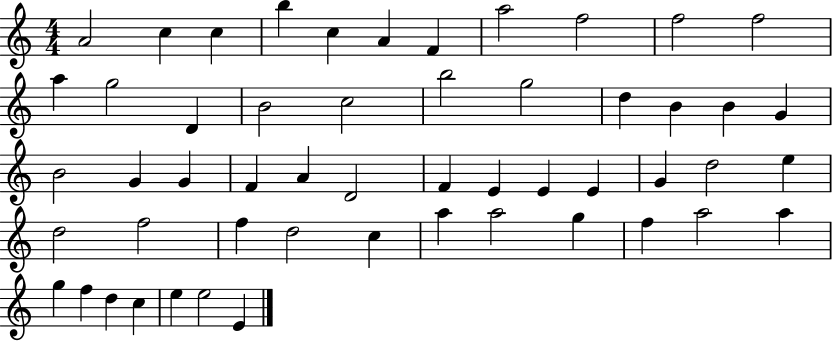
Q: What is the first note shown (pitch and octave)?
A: A4